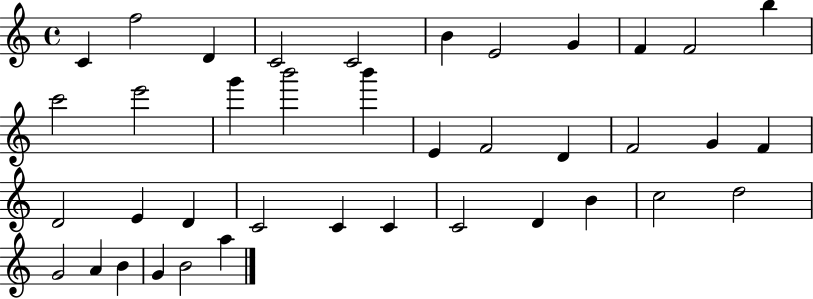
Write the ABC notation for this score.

X:1
T:
M:C
L:1/8
K:C
C2 f4 D2 | C4 C4 | B2 E4 G2 | F2 F4 b2 |
c'4 e'4 | g'2 b'4 b'2 | E2 F4 D2 | F4 G2 F2 |
D4 E2 D2 | C4 C2 C2 | C4 D2 B2 | c4 d4 |
G4 A2 B2 | G2 B4 a2 |]